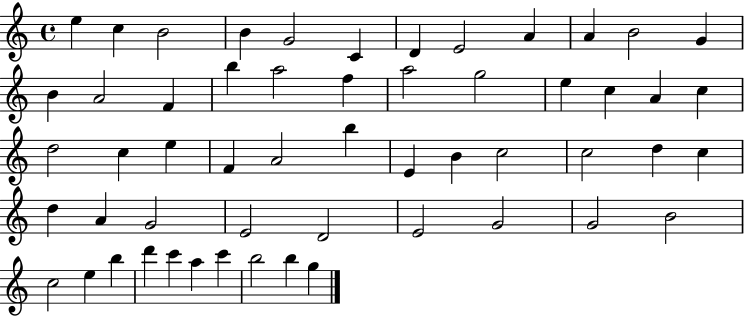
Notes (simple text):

E5/q C5/q B4/h B4/q G4/h C4/q D4/q E4/h A4/q A4/q B4/h G4/q B4/q A4/h F4/q B5/q A5/h F5/q A5/h G5/h E5/q C5/q A4/q C5/q D5/h C5/q E5/q F4/q A4/h B5/q E4/q B4/q C5/h C5/h D5/q C5/q D5/q A4/q G4/h E4/h D4/h E4/h G4/h G4/h B4/h C5/h E5/q B5/q D6/q C6/q A5/q C6/q B5/h B5/q G5/q